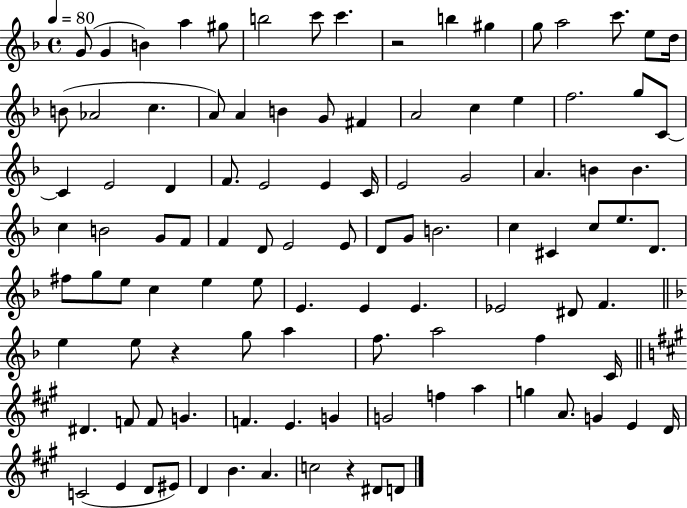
{
  \clef treble
  \time 4/4
  \defaultTimeSignature
  \key f \major
  \tempo 4 = 80
  g'8( g'4 b'4) a''4 gis''8 | b''2 c'''8 c'''4. | r2 b''4 gis''4 | g''8 a''2 c'''8. e''8 d''16 | \break b'8( aes'2 c''4. | a'8) a'4 b'4 g'8 fis'4 | a'2 c''4 e''4 | f''2. g''8 c'8~ | \break c'4 e'2 d'4 | f'8. e'2 e'4 c'16 | e'2 g'2 | a'4. b'4 b'4. | \break c''4 b'2 g'8 f'8 | f'4 d'8 e'2 e'8 | d'8 g'8 b'2. | c''4 cis'4 c''8 e''8. d'8. | \break fis''8 g''8 e''8 c''4 e''4 e''8 | e'4. e'4 e'4. | ees'2 dis'8 f'4. | \bar "||" \break \key d \minor e''4 e''8 r4 g''8 a''4 | f''8. a''2 f''4 c'16 | \bar "||" \break \key a \major dis'4. f'8 f'8 g'4. | f'4. e'4. g'4 | g'2 f''4 a''4 | g''4 a'8. g'4 e'4 d'16 | \break c'2( e'4 d'8 eis'8) | d'4 b'4. a'4. | c''2 r4 dis'8 d'8 | \bar "|."
}